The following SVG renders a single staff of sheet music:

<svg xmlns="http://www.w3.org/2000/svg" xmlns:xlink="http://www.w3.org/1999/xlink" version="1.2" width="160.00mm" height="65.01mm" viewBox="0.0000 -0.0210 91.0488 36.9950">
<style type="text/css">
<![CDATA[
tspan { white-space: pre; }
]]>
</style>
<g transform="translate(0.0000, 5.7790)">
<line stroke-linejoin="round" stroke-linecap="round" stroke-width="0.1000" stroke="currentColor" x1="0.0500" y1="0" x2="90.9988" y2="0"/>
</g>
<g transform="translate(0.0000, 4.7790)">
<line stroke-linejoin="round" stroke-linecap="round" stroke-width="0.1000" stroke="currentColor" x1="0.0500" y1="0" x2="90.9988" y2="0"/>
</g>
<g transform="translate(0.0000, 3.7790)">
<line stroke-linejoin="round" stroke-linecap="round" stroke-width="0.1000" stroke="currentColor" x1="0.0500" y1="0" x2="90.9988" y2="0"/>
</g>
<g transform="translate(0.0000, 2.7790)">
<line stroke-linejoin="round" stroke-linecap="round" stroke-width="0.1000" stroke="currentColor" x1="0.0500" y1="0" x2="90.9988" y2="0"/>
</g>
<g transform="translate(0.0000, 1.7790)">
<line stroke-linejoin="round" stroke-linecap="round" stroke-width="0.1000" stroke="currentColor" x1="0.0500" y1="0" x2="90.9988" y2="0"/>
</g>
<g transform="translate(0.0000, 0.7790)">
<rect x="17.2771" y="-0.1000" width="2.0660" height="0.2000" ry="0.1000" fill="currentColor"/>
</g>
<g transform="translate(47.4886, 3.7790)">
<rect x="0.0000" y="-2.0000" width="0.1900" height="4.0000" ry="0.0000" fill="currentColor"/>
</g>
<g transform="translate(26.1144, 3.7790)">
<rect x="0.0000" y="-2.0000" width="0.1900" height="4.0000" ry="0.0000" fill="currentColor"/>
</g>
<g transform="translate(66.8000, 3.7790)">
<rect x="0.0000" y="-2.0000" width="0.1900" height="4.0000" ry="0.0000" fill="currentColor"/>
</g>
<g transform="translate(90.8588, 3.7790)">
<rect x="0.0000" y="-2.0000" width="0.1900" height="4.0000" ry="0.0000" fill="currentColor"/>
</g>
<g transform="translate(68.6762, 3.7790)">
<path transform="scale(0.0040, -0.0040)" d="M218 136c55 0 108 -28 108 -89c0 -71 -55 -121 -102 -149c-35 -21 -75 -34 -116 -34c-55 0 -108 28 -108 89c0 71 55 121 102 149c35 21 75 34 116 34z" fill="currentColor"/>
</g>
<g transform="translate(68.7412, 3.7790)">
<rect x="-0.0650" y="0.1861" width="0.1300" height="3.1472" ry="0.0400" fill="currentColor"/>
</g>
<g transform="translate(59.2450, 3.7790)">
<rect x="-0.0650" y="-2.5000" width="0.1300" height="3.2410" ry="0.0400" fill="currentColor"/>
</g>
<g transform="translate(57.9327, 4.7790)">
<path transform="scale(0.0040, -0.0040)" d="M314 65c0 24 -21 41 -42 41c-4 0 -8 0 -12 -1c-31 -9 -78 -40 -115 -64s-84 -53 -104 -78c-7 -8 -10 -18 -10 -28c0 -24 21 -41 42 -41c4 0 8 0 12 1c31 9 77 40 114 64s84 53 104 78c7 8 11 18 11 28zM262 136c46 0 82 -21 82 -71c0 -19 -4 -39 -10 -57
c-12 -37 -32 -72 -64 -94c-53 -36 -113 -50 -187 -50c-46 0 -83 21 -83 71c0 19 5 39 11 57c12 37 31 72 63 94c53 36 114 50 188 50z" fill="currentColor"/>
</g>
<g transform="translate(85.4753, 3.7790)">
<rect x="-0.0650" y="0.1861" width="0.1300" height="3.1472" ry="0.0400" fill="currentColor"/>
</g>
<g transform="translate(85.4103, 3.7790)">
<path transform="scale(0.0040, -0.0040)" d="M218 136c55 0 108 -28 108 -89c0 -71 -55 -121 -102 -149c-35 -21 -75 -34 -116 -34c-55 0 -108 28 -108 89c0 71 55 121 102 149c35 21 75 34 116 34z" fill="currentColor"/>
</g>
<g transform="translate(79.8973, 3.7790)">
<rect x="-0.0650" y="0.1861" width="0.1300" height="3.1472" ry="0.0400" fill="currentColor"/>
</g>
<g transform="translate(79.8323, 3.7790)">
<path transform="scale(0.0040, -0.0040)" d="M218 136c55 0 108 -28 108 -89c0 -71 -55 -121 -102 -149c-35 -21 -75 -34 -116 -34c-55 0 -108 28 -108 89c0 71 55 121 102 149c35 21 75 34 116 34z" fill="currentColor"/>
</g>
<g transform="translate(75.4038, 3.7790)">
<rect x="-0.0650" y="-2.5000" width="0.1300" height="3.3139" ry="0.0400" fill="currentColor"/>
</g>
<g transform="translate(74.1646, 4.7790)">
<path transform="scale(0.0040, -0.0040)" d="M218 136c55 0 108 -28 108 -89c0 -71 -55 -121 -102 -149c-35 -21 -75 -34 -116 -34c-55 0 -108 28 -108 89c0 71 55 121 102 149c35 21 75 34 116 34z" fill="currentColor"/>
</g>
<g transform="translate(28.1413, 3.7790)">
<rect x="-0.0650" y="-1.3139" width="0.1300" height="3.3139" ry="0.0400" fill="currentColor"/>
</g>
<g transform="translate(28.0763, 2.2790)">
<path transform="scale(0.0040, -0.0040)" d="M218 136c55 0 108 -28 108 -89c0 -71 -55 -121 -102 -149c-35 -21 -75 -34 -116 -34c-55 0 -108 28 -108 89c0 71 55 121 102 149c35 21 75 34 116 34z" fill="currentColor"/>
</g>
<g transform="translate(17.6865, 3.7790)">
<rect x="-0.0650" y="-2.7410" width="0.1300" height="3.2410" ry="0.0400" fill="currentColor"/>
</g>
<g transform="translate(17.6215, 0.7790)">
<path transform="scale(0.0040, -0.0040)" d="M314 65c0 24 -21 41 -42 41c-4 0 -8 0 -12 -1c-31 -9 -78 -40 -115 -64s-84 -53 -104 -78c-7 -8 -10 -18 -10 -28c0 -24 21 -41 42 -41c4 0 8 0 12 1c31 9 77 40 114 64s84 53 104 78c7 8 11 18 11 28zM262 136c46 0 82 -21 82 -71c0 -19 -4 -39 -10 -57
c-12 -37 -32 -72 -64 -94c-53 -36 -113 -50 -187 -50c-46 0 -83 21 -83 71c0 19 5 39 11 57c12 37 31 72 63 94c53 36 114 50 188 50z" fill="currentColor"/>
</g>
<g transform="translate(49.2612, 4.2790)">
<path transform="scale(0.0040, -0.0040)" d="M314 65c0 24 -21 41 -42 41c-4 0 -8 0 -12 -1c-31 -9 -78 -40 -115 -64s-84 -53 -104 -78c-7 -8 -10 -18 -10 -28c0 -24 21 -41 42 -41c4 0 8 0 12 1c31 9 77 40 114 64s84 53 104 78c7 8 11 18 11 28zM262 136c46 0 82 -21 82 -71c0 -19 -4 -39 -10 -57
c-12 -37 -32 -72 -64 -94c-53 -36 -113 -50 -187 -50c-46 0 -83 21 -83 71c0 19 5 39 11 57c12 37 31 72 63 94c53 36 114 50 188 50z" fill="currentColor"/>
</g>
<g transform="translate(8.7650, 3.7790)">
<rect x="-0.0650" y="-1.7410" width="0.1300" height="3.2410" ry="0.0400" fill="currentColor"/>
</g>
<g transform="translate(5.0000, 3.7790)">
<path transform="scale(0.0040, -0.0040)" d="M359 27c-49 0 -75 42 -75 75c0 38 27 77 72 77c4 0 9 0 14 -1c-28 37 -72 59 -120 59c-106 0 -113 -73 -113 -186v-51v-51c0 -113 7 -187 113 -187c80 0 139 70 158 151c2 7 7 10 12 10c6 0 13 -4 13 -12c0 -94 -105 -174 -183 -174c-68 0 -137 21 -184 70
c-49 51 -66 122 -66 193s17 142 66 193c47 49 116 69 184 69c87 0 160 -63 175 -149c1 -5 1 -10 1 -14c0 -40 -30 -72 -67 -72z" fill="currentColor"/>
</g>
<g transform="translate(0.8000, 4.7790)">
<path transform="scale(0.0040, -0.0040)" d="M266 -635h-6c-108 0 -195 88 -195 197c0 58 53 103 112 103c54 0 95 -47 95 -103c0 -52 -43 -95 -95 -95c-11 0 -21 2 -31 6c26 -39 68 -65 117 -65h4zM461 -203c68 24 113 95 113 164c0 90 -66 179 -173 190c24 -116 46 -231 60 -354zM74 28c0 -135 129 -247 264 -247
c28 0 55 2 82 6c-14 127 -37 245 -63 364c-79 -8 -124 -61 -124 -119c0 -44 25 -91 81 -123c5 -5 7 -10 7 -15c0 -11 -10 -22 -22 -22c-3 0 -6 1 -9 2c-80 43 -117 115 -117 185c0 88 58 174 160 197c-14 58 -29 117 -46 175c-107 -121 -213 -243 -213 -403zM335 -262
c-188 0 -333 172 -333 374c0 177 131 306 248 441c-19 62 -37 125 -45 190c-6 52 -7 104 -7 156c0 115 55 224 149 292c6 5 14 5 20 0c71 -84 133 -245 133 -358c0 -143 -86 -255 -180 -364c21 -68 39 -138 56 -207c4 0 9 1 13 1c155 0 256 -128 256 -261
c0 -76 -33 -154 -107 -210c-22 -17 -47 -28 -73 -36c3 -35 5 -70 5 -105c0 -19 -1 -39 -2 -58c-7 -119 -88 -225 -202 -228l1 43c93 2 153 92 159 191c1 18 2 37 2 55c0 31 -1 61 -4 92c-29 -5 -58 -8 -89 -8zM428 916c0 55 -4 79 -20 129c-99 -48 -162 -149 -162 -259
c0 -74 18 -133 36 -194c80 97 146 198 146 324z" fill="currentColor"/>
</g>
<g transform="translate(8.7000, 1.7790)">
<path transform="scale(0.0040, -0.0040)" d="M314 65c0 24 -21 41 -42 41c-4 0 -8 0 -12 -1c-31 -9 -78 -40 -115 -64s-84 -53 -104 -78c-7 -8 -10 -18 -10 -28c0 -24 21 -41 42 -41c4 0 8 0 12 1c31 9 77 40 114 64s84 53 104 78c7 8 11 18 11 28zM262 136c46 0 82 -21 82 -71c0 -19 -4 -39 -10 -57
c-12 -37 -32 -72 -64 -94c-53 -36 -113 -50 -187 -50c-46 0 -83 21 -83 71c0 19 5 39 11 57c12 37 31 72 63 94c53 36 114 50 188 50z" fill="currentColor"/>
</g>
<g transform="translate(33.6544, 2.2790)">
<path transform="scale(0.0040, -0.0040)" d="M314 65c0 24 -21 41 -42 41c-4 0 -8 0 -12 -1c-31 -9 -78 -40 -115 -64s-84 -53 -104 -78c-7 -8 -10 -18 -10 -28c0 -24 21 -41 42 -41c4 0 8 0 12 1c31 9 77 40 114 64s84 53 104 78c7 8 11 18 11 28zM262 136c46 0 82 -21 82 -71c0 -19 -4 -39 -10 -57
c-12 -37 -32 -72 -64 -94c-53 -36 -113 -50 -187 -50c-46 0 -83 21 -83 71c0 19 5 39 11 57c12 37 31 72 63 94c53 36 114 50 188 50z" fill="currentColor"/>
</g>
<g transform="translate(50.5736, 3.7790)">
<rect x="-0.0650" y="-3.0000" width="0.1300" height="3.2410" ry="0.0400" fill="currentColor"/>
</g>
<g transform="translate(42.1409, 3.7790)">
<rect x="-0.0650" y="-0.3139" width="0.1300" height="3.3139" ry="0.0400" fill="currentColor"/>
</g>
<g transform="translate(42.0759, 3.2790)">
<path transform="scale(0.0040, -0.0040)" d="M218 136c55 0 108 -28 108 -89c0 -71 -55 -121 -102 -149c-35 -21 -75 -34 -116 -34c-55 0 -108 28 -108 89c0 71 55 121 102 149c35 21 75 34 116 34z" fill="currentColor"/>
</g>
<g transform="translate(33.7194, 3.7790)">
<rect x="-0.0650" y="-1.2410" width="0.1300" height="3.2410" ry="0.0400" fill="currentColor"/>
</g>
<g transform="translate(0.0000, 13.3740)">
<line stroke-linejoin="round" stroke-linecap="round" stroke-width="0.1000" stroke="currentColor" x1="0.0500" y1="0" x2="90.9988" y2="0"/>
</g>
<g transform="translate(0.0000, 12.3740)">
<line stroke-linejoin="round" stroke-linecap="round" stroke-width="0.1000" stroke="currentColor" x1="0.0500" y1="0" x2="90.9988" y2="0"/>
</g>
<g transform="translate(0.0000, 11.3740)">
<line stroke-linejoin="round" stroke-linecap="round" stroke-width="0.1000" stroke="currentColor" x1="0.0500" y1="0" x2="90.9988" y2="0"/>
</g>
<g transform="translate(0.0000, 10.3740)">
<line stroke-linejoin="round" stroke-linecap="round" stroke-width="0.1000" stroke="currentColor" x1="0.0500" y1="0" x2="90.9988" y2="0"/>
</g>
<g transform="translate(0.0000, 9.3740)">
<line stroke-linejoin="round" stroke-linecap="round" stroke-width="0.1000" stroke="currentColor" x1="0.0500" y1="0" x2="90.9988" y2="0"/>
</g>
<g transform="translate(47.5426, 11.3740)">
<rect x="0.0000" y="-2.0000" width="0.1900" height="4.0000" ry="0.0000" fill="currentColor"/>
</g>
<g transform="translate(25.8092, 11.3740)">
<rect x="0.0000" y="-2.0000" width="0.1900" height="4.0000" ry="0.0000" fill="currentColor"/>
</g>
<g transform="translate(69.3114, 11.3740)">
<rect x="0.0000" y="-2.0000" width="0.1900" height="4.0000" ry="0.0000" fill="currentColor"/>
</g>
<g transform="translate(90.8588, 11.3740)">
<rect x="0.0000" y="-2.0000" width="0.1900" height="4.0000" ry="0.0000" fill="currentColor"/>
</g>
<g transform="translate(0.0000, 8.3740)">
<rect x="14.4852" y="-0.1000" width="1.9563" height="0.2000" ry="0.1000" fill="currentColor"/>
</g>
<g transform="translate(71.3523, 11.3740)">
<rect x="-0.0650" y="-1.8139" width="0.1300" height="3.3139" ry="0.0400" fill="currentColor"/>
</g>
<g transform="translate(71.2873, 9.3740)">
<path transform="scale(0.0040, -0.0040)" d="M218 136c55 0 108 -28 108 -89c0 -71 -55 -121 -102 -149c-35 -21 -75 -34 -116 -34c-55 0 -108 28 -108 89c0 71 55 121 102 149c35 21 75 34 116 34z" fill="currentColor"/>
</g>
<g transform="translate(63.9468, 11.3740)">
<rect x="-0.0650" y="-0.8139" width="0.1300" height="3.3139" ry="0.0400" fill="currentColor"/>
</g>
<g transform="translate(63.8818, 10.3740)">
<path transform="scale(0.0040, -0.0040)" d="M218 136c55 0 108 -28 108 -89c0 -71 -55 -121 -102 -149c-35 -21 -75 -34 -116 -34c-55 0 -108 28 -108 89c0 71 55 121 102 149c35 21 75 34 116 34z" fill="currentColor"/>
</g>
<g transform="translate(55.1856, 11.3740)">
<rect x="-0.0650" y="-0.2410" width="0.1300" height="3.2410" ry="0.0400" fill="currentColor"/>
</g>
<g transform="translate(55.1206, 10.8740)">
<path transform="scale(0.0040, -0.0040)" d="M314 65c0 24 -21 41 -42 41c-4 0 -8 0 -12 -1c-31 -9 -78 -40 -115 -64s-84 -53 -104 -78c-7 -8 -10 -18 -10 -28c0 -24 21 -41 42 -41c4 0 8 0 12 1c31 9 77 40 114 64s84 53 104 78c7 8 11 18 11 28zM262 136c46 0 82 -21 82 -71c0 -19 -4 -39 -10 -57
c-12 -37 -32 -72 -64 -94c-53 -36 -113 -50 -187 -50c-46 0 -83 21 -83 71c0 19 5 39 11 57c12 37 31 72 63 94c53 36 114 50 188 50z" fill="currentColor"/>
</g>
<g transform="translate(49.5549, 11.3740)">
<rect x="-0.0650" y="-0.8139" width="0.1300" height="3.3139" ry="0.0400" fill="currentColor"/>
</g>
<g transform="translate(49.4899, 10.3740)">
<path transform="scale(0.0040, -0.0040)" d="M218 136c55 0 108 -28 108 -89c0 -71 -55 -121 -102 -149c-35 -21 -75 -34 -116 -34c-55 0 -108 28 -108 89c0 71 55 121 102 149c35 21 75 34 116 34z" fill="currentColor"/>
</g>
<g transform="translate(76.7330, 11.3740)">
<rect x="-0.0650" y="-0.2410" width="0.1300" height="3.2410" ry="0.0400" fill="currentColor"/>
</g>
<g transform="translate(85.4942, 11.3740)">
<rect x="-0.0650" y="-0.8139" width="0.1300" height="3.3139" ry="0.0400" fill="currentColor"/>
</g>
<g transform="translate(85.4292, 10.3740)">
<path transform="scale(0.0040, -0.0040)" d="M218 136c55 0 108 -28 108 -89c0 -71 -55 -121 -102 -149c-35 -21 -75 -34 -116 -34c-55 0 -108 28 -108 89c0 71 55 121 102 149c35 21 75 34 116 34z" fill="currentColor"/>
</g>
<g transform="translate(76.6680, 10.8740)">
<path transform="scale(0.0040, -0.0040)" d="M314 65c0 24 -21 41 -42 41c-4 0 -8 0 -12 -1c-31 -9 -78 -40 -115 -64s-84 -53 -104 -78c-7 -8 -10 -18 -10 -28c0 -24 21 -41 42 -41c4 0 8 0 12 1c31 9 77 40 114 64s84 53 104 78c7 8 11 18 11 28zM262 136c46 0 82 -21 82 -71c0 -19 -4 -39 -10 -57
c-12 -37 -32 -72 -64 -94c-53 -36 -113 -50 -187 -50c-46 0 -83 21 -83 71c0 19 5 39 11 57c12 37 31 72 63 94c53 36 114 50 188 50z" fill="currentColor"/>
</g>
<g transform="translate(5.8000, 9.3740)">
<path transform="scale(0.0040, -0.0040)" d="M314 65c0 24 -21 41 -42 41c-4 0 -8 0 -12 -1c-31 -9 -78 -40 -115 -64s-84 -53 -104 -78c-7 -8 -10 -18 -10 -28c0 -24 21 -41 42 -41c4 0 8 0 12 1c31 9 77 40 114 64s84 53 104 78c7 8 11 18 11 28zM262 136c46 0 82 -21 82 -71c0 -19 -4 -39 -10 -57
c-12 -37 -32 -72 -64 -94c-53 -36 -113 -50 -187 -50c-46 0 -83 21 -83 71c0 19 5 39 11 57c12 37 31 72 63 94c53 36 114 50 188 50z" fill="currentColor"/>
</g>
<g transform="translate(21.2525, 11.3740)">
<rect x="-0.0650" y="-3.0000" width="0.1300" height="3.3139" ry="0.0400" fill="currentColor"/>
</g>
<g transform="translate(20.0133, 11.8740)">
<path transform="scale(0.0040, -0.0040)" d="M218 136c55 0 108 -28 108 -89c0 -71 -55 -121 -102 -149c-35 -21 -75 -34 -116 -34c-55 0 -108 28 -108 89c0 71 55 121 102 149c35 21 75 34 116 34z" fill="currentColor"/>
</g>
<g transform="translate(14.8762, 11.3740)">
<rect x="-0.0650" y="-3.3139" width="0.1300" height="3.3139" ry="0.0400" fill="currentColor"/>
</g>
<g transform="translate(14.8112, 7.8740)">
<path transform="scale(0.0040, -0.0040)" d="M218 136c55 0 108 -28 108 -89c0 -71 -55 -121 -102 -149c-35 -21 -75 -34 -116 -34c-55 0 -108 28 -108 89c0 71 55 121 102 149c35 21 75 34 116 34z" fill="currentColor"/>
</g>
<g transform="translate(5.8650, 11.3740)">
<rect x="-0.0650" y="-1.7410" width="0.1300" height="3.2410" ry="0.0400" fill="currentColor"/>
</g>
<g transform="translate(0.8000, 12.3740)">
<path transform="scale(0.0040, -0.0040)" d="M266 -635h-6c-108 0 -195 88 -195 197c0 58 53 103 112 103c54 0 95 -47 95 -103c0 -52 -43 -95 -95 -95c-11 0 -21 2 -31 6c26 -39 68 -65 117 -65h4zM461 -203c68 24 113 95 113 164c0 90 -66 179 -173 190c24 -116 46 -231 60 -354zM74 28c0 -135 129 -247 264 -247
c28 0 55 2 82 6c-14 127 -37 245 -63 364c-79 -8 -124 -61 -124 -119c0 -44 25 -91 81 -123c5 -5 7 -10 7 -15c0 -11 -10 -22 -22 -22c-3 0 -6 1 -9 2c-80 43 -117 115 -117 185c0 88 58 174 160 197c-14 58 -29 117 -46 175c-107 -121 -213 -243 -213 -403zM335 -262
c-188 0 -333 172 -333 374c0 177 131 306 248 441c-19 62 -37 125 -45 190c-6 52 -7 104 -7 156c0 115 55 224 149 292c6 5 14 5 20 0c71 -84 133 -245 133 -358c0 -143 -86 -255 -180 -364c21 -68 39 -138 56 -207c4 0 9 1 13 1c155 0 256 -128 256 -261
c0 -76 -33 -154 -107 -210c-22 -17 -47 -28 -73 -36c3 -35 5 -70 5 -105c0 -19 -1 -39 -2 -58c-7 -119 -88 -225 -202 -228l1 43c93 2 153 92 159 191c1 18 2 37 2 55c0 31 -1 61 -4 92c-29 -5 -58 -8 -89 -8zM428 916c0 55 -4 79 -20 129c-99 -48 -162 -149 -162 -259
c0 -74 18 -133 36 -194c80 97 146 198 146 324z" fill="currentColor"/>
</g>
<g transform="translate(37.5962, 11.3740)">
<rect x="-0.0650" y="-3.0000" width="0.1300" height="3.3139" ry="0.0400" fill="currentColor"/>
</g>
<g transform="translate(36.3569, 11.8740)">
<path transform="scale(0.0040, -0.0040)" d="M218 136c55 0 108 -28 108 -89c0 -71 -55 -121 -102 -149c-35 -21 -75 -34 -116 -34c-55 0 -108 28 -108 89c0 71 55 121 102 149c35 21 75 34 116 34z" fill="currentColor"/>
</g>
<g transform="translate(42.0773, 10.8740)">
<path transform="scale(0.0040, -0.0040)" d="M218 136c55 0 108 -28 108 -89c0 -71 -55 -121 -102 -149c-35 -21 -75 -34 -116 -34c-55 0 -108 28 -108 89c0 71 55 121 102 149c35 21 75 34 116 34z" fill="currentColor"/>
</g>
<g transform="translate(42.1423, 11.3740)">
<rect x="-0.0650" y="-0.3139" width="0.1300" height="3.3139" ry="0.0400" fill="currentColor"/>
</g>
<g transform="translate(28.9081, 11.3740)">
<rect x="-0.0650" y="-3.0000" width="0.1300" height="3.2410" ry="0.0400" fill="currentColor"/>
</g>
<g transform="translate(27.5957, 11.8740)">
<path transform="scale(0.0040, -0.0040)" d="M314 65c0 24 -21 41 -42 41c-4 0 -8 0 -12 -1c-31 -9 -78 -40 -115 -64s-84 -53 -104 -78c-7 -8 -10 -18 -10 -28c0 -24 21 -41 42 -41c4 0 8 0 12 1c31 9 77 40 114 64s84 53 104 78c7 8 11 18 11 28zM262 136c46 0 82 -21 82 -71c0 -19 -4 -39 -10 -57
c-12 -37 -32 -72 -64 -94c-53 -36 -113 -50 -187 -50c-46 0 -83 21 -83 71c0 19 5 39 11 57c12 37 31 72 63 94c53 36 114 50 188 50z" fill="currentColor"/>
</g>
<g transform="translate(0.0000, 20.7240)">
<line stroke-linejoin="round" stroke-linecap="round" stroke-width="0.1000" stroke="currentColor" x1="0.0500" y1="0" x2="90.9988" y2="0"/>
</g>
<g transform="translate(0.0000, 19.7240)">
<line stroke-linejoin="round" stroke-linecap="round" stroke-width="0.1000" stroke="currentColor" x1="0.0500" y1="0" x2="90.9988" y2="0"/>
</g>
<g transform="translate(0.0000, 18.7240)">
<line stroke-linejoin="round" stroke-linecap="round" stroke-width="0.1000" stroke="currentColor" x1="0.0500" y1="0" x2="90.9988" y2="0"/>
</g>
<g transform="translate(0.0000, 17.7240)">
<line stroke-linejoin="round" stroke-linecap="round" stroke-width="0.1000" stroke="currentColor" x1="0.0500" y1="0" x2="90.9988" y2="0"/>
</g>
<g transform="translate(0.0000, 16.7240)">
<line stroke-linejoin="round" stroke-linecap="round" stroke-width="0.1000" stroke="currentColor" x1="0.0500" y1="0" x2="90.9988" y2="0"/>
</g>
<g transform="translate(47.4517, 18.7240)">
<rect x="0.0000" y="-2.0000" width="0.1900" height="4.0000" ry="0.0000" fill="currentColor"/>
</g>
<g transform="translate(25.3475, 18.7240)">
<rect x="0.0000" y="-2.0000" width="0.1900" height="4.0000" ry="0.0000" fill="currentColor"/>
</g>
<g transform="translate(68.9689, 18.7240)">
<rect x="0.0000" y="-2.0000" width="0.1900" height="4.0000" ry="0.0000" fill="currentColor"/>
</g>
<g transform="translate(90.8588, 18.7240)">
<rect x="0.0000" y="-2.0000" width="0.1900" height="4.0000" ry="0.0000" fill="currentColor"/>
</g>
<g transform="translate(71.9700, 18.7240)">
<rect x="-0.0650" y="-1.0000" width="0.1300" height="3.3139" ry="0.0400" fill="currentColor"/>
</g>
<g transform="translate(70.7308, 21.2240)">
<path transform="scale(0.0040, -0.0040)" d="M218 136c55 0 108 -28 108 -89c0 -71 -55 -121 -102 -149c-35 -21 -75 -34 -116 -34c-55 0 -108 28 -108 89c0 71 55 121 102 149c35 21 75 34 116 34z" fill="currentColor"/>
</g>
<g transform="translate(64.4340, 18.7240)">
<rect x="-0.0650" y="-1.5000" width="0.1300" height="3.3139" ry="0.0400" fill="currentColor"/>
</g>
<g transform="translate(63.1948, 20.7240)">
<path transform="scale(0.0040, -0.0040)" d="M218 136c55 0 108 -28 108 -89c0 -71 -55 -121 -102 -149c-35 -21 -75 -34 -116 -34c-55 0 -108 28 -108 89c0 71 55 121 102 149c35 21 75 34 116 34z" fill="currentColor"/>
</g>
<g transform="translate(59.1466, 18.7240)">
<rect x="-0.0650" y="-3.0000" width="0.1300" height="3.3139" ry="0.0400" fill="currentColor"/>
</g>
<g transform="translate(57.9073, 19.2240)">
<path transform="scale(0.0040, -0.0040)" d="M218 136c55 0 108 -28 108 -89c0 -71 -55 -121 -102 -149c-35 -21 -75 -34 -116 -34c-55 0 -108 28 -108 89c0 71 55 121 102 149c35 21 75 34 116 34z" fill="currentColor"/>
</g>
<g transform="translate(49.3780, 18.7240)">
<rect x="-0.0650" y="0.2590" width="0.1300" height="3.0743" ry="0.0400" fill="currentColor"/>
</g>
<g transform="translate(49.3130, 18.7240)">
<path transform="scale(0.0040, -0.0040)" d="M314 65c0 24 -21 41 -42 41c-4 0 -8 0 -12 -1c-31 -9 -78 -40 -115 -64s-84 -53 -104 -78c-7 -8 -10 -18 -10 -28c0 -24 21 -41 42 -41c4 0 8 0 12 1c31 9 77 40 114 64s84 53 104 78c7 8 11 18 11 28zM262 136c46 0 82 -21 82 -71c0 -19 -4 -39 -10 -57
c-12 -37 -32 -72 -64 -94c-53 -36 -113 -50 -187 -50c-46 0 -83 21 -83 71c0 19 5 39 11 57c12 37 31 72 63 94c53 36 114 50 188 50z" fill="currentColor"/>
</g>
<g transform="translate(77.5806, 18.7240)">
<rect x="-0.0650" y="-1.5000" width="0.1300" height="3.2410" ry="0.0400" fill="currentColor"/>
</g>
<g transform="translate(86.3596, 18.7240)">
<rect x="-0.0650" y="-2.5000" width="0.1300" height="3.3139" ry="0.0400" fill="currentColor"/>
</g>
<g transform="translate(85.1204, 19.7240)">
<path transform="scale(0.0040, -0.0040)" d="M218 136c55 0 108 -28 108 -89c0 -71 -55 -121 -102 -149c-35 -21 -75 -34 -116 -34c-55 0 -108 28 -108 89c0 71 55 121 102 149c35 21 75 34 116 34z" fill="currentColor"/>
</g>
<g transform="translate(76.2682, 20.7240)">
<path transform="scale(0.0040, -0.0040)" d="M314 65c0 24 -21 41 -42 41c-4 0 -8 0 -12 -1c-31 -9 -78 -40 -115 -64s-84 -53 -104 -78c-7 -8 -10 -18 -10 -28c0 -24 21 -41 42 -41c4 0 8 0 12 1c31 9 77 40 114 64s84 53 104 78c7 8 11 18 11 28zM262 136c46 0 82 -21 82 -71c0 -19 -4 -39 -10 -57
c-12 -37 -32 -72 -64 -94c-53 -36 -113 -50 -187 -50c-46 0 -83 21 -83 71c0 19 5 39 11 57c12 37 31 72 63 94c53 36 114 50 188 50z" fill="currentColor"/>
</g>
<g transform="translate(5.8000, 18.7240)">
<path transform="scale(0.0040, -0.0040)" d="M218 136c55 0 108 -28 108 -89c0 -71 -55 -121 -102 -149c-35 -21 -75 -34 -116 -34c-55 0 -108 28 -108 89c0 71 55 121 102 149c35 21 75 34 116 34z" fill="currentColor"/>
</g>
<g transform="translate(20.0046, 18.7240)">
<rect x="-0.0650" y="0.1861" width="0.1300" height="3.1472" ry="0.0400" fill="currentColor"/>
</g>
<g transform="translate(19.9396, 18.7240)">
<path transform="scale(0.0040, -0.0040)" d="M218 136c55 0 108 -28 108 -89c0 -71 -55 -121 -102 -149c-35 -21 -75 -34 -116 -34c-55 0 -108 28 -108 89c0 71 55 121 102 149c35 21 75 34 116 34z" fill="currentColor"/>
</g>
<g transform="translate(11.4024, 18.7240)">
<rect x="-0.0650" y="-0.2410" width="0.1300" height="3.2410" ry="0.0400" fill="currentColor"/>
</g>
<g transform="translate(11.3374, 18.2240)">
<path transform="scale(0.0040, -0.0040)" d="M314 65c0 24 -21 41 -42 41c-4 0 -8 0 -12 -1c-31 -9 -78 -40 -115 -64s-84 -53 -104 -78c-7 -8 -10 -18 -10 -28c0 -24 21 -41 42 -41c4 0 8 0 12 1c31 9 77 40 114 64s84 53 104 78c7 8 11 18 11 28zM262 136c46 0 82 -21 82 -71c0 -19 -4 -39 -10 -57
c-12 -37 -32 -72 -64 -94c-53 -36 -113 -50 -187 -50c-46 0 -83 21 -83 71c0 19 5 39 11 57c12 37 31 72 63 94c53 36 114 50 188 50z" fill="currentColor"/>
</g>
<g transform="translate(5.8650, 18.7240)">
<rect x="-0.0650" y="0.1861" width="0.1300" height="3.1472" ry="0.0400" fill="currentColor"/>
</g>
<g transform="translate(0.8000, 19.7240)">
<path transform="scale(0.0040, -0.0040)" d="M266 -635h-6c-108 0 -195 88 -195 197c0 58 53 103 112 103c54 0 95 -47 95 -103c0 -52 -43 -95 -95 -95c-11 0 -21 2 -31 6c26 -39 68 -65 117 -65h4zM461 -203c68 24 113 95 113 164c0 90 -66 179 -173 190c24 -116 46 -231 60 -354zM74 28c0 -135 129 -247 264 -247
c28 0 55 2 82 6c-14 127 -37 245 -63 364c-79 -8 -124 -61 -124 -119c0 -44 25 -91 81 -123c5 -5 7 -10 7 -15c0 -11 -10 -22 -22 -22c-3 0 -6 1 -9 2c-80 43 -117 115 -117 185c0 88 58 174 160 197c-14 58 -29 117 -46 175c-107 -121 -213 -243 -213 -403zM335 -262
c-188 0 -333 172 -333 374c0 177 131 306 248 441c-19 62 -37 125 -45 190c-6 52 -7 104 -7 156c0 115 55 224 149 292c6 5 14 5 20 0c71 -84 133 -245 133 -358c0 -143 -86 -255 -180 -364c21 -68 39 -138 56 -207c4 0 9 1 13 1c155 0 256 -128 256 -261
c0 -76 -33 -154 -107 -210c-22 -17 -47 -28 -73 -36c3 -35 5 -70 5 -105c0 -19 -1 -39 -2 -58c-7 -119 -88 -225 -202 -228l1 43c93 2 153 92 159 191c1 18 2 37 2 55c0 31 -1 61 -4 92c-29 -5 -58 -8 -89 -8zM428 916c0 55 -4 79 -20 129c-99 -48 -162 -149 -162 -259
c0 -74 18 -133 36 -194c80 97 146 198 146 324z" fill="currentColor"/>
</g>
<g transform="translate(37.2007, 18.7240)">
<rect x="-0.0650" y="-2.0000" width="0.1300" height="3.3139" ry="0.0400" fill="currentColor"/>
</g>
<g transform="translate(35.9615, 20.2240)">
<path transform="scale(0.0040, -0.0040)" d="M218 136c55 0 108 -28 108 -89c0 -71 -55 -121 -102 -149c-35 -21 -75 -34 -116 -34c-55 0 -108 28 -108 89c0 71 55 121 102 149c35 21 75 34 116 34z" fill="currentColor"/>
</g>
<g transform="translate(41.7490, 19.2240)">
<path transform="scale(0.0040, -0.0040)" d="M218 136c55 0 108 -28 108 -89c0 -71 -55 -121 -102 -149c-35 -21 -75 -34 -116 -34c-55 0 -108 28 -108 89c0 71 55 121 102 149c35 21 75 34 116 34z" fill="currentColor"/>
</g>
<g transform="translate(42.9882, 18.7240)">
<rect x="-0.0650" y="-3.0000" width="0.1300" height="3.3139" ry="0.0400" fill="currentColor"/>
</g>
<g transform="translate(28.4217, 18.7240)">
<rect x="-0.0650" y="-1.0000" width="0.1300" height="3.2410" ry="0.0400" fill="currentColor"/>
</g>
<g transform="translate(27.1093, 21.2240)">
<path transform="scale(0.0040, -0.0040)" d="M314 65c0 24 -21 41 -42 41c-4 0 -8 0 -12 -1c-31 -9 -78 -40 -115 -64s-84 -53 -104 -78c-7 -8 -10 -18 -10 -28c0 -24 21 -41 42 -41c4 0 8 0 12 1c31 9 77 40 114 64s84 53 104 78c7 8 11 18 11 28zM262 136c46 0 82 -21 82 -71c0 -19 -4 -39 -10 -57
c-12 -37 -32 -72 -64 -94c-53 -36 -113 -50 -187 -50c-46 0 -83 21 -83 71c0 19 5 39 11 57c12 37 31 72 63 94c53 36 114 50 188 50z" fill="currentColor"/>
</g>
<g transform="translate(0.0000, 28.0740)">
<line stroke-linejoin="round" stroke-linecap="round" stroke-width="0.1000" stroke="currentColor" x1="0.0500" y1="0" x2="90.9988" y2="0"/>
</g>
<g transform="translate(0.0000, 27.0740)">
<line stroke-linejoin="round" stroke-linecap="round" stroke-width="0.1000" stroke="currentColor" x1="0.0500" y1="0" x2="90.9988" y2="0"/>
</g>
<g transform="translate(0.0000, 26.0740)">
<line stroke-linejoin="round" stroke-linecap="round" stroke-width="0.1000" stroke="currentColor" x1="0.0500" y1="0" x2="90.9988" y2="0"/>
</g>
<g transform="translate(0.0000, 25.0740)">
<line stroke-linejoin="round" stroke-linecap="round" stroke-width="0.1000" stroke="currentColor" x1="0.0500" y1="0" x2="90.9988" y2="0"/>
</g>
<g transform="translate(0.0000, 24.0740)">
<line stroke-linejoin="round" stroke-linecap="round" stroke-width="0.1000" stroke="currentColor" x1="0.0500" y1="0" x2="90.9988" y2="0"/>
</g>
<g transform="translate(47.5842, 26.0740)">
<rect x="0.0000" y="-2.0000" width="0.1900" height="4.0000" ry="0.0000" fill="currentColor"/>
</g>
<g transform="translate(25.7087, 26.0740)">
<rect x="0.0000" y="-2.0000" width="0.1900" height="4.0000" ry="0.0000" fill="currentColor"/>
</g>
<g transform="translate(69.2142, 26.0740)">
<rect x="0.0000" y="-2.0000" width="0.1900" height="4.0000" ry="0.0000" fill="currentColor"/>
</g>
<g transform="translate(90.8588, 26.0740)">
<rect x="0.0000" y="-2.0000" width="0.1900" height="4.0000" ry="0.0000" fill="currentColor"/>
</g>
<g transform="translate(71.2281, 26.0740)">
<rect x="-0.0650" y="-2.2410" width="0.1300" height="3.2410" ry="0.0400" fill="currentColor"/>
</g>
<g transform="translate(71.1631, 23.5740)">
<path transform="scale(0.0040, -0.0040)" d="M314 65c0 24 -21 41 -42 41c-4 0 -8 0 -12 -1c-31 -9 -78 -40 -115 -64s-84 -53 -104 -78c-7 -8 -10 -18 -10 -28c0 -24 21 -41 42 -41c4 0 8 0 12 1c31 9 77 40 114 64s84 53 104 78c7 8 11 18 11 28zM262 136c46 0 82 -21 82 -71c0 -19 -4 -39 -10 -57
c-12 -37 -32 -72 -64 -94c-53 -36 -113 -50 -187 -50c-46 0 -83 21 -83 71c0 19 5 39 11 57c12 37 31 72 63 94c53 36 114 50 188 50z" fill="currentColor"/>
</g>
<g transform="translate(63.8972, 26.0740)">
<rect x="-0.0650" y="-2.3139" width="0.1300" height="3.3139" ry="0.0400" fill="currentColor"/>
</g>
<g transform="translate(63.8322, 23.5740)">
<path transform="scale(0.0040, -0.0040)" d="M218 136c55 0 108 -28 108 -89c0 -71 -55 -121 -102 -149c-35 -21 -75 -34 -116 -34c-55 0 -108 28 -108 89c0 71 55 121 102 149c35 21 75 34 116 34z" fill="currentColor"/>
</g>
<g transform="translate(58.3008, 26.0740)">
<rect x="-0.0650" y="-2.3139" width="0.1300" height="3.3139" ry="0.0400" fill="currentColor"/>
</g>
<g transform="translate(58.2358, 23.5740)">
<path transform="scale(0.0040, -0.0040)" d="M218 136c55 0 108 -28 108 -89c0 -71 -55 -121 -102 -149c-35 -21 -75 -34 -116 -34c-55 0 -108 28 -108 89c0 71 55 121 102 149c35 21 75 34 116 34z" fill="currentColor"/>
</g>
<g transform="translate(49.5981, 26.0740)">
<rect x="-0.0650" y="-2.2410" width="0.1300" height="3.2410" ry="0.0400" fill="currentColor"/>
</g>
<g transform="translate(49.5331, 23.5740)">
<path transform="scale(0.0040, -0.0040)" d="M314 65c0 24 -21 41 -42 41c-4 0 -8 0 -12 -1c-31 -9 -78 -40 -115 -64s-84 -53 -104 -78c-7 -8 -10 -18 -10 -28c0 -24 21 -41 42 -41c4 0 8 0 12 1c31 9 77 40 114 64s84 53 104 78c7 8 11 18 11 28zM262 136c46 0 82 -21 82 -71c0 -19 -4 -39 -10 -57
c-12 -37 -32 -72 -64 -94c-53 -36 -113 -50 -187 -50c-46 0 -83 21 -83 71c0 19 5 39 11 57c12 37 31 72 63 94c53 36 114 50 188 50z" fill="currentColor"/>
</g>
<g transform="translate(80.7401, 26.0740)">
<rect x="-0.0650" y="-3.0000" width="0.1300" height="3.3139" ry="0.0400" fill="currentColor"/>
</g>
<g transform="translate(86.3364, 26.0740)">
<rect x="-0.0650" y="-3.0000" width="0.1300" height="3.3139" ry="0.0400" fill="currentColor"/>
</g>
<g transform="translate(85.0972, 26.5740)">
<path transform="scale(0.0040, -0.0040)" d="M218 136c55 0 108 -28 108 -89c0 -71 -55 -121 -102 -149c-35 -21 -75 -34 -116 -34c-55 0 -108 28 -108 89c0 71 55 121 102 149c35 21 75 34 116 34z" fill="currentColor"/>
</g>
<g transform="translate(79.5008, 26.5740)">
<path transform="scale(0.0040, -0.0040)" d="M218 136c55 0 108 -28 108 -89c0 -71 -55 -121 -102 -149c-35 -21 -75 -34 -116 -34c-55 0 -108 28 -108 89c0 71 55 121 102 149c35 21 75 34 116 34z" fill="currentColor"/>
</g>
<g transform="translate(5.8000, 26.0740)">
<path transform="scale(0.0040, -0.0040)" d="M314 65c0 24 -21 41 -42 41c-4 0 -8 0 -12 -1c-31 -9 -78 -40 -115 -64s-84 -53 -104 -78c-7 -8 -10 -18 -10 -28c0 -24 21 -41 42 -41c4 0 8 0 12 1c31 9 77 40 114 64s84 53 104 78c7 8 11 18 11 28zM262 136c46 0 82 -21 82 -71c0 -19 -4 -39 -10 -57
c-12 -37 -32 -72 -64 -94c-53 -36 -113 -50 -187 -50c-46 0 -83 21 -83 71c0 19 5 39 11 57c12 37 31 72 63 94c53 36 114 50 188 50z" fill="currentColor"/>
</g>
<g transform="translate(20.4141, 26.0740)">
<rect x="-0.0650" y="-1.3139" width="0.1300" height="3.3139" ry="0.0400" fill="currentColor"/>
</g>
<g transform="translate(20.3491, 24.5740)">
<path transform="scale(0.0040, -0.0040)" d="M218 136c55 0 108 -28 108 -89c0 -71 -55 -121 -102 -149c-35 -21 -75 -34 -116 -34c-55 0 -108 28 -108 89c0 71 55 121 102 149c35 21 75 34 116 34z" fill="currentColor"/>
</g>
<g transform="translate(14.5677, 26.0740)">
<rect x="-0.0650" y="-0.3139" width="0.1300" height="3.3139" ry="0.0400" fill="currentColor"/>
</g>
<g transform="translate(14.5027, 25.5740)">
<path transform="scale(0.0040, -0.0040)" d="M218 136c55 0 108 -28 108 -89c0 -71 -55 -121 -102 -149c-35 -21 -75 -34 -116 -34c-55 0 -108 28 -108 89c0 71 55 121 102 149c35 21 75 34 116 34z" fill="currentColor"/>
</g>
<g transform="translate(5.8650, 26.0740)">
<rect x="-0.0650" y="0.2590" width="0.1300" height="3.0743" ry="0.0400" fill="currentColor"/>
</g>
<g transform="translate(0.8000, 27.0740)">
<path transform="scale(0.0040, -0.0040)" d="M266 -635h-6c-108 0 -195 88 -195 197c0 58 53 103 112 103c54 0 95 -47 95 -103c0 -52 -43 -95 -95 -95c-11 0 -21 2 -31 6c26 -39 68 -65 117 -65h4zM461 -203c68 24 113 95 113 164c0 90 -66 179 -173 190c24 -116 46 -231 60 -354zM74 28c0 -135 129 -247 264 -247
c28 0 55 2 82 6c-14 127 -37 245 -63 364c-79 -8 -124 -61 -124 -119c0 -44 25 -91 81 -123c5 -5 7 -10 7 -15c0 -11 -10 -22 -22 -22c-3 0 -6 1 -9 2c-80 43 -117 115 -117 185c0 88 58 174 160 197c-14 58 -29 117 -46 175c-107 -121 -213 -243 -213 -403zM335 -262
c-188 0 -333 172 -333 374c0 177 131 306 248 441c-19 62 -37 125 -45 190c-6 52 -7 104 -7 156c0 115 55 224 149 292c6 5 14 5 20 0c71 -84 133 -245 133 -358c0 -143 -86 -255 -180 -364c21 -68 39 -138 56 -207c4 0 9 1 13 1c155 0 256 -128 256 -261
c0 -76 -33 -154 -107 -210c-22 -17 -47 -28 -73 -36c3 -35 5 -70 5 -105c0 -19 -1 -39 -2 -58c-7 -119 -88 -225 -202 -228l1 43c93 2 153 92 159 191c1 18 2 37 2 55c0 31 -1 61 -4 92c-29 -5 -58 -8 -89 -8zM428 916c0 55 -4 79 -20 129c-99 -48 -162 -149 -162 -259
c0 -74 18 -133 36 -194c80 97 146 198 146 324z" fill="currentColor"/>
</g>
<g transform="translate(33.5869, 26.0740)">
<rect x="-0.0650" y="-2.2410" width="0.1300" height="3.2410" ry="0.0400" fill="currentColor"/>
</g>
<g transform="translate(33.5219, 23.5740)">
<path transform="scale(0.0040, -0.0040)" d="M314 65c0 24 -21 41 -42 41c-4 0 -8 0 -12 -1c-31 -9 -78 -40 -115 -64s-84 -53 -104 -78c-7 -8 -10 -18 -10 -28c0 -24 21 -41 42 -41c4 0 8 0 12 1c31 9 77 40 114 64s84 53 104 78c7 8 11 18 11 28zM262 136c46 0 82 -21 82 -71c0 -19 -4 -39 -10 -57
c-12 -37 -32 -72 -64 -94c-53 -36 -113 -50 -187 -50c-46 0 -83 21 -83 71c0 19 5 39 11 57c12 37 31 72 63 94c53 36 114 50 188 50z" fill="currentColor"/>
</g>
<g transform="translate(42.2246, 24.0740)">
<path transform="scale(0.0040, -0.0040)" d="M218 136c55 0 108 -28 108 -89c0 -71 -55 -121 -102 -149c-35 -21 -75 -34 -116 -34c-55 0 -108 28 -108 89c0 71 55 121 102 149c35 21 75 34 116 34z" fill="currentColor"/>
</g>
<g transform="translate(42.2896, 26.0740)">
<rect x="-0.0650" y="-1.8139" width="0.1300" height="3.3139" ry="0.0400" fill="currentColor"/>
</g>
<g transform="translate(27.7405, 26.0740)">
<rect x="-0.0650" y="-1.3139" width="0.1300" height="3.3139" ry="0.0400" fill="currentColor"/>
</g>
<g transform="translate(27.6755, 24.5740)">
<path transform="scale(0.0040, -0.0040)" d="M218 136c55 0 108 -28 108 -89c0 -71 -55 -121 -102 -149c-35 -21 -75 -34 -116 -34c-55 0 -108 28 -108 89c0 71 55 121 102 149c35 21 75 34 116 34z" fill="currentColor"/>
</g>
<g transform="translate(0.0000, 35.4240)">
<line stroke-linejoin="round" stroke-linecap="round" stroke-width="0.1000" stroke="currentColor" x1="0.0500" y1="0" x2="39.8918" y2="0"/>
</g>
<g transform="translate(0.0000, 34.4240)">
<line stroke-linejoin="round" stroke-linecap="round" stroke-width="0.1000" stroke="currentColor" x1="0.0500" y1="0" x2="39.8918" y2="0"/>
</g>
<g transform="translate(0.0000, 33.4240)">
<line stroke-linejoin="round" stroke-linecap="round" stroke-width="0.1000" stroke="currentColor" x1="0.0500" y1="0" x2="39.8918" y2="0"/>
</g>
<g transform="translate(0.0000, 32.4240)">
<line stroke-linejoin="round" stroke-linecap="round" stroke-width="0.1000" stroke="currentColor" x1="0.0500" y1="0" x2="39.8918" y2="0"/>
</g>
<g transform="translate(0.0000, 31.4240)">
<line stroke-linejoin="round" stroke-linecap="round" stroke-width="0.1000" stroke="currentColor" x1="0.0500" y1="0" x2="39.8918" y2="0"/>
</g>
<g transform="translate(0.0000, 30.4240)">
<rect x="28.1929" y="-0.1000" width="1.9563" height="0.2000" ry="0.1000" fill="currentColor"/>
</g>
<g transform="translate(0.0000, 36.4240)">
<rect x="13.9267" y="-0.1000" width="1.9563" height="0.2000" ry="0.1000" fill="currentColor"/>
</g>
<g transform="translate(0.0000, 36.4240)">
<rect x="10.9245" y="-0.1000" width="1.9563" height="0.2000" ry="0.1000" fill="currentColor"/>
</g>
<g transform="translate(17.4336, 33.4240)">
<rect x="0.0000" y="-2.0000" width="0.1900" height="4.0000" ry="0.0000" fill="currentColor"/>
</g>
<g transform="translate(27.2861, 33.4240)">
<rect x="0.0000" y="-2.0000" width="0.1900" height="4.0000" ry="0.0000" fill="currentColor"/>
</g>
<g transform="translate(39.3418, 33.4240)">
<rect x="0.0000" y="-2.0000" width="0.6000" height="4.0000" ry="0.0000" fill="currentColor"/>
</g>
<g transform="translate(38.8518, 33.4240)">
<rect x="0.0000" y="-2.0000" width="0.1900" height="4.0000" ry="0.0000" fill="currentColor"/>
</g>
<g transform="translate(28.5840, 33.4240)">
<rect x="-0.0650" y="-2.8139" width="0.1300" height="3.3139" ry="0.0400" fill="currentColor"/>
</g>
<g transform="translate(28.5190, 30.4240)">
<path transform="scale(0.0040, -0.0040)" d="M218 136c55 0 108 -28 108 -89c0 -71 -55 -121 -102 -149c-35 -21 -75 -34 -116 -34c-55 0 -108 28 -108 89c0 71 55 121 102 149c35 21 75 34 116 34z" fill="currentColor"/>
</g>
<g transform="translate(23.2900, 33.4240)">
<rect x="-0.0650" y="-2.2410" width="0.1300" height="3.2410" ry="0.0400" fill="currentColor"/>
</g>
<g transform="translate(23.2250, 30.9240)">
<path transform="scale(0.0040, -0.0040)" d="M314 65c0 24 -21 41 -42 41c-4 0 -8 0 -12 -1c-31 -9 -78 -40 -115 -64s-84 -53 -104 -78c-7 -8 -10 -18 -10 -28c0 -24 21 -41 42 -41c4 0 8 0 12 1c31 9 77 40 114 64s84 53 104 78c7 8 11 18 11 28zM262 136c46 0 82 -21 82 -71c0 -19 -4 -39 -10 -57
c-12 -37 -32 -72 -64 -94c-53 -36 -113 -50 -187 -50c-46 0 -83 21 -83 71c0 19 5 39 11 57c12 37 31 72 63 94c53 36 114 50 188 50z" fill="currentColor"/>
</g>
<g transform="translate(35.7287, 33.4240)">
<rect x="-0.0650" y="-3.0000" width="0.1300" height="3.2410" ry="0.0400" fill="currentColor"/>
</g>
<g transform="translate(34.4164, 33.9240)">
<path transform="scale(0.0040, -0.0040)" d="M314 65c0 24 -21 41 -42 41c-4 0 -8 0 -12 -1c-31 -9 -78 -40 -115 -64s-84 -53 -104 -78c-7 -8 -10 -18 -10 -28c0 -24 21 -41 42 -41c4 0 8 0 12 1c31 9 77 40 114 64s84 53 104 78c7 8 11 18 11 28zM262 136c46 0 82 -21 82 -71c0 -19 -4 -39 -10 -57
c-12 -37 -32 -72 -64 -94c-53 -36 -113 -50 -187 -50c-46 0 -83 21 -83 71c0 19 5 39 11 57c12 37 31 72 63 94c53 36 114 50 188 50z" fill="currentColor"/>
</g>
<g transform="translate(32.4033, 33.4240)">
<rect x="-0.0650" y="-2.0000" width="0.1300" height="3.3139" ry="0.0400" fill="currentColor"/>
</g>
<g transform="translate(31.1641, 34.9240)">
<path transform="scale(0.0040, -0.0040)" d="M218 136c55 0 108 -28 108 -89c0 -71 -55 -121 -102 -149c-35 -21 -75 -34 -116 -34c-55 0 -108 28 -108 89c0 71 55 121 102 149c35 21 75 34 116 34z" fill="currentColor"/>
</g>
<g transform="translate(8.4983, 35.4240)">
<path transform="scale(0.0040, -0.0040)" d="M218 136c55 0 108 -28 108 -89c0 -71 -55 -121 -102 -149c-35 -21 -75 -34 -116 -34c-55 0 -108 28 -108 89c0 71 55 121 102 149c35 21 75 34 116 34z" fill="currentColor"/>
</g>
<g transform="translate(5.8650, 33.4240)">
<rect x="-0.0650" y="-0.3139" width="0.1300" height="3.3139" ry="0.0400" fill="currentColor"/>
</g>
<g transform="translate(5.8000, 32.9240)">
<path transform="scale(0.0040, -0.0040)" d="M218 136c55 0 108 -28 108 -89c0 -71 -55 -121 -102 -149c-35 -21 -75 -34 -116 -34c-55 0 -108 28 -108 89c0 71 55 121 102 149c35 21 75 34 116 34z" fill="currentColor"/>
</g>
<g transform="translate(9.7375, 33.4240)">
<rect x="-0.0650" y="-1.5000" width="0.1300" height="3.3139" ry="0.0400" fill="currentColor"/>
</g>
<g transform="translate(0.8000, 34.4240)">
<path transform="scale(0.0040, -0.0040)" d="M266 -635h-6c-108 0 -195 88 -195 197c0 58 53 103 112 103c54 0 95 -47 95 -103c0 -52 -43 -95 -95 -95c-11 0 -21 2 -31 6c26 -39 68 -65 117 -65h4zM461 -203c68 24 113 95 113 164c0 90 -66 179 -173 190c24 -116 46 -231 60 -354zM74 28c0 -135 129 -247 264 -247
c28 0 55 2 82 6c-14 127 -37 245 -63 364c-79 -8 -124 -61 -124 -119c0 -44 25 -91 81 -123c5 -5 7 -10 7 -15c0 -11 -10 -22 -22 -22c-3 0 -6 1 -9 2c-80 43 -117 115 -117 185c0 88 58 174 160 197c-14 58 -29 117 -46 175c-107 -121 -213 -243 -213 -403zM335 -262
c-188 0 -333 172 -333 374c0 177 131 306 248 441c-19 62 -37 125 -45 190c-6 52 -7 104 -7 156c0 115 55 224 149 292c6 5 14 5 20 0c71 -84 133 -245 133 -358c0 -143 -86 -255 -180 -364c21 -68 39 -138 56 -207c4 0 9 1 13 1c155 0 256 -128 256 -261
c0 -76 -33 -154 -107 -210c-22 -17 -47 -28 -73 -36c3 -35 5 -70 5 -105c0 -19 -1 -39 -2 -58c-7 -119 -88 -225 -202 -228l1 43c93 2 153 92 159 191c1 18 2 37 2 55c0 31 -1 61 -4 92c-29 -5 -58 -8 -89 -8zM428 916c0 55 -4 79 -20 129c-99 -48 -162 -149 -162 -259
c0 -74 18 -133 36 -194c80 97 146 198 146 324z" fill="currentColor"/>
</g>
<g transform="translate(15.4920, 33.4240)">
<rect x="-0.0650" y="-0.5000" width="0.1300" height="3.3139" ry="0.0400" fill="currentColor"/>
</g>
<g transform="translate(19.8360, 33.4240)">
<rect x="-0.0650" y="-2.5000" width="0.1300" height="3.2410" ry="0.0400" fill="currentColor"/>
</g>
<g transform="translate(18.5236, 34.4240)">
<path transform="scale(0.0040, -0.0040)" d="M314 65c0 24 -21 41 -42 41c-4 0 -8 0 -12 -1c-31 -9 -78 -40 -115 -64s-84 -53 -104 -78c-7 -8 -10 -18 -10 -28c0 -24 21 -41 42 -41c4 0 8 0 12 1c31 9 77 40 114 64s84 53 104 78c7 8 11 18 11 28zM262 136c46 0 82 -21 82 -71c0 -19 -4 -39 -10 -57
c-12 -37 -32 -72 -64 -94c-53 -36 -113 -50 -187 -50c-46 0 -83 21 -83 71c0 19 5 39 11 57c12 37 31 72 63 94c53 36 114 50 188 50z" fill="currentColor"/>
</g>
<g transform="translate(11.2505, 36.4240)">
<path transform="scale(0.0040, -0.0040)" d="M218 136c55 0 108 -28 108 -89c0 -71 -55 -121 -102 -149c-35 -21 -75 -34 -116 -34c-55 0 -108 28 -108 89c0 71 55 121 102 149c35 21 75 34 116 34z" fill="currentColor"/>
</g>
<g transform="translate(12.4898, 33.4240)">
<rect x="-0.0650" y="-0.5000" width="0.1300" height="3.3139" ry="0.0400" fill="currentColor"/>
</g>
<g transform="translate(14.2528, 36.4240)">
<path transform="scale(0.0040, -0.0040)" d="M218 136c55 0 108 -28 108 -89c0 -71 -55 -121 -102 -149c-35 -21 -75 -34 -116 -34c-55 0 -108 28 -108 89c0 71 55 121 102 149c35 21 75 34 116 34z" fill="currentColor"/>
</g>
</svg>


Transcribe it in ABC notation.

X:1
T:
M:C
L:1/8
K:C
f4 a4 | e2 e4 c2 | A4 G4 | B2 G2 B2 B2 |
f4 b2 A2 | A4 A2 c2 | d2 c4 d2 | f2 c4 d2 |
B2 c4 B2 | D4 F2 A2 | B4 A2 E2 | D2 E4 G2 |
B4 c2 e2 | e2 g4 f2 | g4 g2 g2 | g4 A2 A2 |
c2 E2 C2 C2 | G4 g4 | a2 F2 A4 |]